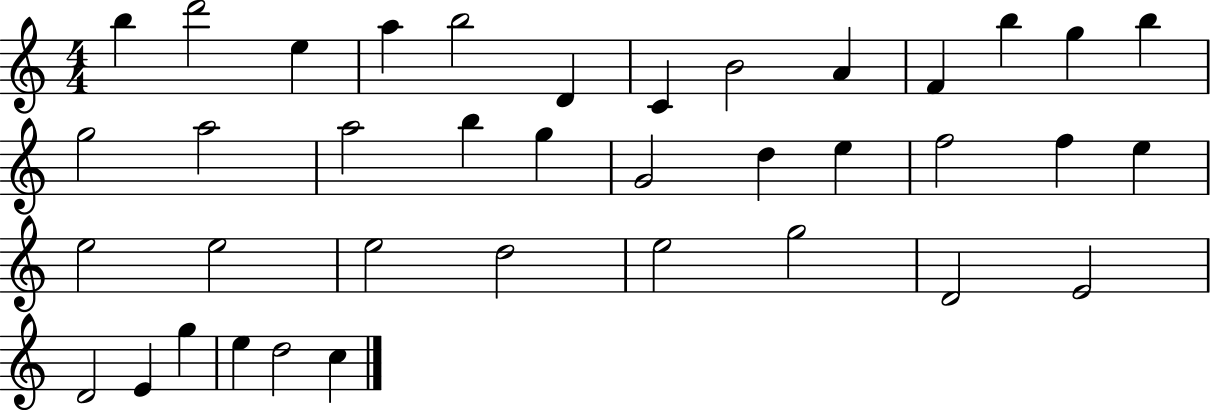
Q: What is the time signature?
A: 4/4